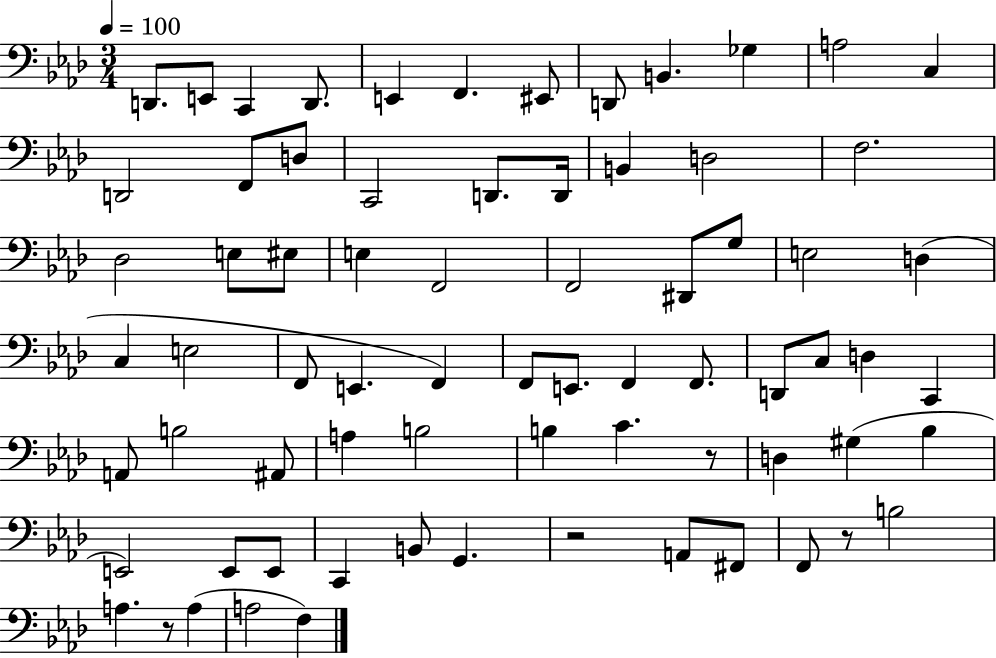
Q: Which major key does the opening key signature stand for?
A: Ab major